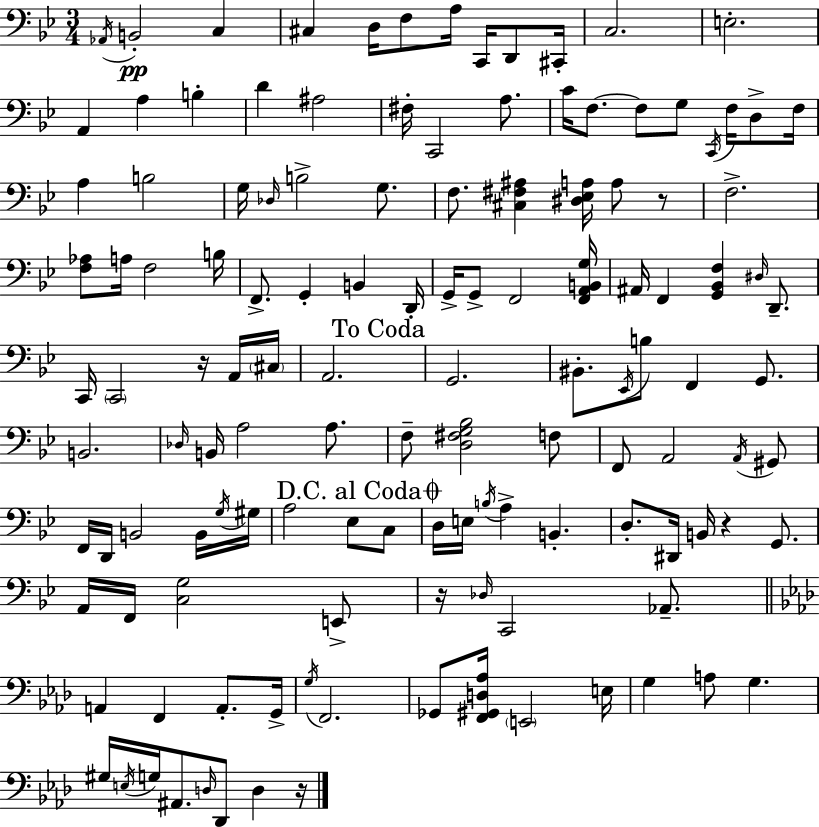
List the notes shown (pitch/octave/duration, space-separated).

{Ab2/s} B2/h C3/q C#3/q D3/s F3/e A3/s C2/s D2/e C#2/s C3/h. E3/h. A2/q A3/q B3/q D4/q A#3/h F#3/s C2/h A3/e. C4/s F3/e. F3/e G3/e {C2/s} F3/s D3/e F3/s A3/q B3/h G3/s {Db3/s} B3/h G3/e. F3/e. [C#3,F#3,A#3]/q [D#3,Eb3,A3]/s A3/e R/e F3/h. [F3,Ab3]/e A3/s F3/h B3/s F2/e. G2/q B2/q D2/s G2/s G2/e F2/h [F2,A2,B2,G3]/s A#2/s F2/q [G2,Bb2,F3]/q {D#3/s} D2/e. C2/s C2/h R/s A2/s C#3/s A2/h. G2/h. B#2/e. {Eb2/s} B3/e F2/q G2/e. B2/h. {Db3/s} B2/s A3/h A3/e. F3/e [D3,F#3,G3,Bb3]/h F3/e F2/e A2/h {A2/s} G#2/e F2/s D2/s B2/h B2/s {G3/s} G#3/s A3/h Eb3/e C3/e D3/s E3/s {B3/s} A3/q B2/q. D3/e. D#2/s B2/s R/q G2/e. A2/s F2/s [C3,G3]/h E2/e R/s {Db3/s} C2/h Ab2/e. A2/q F2/q A2/e. G2/s {G3/s} F2/h. Gb2/e [F2,G#2,D3,Ab3]/s E2/h E3/s G3/q A3/e G3/q. G#3/s {E3/s} G3/s A#2/e. {D3/s} Db2/e D3/q R/s